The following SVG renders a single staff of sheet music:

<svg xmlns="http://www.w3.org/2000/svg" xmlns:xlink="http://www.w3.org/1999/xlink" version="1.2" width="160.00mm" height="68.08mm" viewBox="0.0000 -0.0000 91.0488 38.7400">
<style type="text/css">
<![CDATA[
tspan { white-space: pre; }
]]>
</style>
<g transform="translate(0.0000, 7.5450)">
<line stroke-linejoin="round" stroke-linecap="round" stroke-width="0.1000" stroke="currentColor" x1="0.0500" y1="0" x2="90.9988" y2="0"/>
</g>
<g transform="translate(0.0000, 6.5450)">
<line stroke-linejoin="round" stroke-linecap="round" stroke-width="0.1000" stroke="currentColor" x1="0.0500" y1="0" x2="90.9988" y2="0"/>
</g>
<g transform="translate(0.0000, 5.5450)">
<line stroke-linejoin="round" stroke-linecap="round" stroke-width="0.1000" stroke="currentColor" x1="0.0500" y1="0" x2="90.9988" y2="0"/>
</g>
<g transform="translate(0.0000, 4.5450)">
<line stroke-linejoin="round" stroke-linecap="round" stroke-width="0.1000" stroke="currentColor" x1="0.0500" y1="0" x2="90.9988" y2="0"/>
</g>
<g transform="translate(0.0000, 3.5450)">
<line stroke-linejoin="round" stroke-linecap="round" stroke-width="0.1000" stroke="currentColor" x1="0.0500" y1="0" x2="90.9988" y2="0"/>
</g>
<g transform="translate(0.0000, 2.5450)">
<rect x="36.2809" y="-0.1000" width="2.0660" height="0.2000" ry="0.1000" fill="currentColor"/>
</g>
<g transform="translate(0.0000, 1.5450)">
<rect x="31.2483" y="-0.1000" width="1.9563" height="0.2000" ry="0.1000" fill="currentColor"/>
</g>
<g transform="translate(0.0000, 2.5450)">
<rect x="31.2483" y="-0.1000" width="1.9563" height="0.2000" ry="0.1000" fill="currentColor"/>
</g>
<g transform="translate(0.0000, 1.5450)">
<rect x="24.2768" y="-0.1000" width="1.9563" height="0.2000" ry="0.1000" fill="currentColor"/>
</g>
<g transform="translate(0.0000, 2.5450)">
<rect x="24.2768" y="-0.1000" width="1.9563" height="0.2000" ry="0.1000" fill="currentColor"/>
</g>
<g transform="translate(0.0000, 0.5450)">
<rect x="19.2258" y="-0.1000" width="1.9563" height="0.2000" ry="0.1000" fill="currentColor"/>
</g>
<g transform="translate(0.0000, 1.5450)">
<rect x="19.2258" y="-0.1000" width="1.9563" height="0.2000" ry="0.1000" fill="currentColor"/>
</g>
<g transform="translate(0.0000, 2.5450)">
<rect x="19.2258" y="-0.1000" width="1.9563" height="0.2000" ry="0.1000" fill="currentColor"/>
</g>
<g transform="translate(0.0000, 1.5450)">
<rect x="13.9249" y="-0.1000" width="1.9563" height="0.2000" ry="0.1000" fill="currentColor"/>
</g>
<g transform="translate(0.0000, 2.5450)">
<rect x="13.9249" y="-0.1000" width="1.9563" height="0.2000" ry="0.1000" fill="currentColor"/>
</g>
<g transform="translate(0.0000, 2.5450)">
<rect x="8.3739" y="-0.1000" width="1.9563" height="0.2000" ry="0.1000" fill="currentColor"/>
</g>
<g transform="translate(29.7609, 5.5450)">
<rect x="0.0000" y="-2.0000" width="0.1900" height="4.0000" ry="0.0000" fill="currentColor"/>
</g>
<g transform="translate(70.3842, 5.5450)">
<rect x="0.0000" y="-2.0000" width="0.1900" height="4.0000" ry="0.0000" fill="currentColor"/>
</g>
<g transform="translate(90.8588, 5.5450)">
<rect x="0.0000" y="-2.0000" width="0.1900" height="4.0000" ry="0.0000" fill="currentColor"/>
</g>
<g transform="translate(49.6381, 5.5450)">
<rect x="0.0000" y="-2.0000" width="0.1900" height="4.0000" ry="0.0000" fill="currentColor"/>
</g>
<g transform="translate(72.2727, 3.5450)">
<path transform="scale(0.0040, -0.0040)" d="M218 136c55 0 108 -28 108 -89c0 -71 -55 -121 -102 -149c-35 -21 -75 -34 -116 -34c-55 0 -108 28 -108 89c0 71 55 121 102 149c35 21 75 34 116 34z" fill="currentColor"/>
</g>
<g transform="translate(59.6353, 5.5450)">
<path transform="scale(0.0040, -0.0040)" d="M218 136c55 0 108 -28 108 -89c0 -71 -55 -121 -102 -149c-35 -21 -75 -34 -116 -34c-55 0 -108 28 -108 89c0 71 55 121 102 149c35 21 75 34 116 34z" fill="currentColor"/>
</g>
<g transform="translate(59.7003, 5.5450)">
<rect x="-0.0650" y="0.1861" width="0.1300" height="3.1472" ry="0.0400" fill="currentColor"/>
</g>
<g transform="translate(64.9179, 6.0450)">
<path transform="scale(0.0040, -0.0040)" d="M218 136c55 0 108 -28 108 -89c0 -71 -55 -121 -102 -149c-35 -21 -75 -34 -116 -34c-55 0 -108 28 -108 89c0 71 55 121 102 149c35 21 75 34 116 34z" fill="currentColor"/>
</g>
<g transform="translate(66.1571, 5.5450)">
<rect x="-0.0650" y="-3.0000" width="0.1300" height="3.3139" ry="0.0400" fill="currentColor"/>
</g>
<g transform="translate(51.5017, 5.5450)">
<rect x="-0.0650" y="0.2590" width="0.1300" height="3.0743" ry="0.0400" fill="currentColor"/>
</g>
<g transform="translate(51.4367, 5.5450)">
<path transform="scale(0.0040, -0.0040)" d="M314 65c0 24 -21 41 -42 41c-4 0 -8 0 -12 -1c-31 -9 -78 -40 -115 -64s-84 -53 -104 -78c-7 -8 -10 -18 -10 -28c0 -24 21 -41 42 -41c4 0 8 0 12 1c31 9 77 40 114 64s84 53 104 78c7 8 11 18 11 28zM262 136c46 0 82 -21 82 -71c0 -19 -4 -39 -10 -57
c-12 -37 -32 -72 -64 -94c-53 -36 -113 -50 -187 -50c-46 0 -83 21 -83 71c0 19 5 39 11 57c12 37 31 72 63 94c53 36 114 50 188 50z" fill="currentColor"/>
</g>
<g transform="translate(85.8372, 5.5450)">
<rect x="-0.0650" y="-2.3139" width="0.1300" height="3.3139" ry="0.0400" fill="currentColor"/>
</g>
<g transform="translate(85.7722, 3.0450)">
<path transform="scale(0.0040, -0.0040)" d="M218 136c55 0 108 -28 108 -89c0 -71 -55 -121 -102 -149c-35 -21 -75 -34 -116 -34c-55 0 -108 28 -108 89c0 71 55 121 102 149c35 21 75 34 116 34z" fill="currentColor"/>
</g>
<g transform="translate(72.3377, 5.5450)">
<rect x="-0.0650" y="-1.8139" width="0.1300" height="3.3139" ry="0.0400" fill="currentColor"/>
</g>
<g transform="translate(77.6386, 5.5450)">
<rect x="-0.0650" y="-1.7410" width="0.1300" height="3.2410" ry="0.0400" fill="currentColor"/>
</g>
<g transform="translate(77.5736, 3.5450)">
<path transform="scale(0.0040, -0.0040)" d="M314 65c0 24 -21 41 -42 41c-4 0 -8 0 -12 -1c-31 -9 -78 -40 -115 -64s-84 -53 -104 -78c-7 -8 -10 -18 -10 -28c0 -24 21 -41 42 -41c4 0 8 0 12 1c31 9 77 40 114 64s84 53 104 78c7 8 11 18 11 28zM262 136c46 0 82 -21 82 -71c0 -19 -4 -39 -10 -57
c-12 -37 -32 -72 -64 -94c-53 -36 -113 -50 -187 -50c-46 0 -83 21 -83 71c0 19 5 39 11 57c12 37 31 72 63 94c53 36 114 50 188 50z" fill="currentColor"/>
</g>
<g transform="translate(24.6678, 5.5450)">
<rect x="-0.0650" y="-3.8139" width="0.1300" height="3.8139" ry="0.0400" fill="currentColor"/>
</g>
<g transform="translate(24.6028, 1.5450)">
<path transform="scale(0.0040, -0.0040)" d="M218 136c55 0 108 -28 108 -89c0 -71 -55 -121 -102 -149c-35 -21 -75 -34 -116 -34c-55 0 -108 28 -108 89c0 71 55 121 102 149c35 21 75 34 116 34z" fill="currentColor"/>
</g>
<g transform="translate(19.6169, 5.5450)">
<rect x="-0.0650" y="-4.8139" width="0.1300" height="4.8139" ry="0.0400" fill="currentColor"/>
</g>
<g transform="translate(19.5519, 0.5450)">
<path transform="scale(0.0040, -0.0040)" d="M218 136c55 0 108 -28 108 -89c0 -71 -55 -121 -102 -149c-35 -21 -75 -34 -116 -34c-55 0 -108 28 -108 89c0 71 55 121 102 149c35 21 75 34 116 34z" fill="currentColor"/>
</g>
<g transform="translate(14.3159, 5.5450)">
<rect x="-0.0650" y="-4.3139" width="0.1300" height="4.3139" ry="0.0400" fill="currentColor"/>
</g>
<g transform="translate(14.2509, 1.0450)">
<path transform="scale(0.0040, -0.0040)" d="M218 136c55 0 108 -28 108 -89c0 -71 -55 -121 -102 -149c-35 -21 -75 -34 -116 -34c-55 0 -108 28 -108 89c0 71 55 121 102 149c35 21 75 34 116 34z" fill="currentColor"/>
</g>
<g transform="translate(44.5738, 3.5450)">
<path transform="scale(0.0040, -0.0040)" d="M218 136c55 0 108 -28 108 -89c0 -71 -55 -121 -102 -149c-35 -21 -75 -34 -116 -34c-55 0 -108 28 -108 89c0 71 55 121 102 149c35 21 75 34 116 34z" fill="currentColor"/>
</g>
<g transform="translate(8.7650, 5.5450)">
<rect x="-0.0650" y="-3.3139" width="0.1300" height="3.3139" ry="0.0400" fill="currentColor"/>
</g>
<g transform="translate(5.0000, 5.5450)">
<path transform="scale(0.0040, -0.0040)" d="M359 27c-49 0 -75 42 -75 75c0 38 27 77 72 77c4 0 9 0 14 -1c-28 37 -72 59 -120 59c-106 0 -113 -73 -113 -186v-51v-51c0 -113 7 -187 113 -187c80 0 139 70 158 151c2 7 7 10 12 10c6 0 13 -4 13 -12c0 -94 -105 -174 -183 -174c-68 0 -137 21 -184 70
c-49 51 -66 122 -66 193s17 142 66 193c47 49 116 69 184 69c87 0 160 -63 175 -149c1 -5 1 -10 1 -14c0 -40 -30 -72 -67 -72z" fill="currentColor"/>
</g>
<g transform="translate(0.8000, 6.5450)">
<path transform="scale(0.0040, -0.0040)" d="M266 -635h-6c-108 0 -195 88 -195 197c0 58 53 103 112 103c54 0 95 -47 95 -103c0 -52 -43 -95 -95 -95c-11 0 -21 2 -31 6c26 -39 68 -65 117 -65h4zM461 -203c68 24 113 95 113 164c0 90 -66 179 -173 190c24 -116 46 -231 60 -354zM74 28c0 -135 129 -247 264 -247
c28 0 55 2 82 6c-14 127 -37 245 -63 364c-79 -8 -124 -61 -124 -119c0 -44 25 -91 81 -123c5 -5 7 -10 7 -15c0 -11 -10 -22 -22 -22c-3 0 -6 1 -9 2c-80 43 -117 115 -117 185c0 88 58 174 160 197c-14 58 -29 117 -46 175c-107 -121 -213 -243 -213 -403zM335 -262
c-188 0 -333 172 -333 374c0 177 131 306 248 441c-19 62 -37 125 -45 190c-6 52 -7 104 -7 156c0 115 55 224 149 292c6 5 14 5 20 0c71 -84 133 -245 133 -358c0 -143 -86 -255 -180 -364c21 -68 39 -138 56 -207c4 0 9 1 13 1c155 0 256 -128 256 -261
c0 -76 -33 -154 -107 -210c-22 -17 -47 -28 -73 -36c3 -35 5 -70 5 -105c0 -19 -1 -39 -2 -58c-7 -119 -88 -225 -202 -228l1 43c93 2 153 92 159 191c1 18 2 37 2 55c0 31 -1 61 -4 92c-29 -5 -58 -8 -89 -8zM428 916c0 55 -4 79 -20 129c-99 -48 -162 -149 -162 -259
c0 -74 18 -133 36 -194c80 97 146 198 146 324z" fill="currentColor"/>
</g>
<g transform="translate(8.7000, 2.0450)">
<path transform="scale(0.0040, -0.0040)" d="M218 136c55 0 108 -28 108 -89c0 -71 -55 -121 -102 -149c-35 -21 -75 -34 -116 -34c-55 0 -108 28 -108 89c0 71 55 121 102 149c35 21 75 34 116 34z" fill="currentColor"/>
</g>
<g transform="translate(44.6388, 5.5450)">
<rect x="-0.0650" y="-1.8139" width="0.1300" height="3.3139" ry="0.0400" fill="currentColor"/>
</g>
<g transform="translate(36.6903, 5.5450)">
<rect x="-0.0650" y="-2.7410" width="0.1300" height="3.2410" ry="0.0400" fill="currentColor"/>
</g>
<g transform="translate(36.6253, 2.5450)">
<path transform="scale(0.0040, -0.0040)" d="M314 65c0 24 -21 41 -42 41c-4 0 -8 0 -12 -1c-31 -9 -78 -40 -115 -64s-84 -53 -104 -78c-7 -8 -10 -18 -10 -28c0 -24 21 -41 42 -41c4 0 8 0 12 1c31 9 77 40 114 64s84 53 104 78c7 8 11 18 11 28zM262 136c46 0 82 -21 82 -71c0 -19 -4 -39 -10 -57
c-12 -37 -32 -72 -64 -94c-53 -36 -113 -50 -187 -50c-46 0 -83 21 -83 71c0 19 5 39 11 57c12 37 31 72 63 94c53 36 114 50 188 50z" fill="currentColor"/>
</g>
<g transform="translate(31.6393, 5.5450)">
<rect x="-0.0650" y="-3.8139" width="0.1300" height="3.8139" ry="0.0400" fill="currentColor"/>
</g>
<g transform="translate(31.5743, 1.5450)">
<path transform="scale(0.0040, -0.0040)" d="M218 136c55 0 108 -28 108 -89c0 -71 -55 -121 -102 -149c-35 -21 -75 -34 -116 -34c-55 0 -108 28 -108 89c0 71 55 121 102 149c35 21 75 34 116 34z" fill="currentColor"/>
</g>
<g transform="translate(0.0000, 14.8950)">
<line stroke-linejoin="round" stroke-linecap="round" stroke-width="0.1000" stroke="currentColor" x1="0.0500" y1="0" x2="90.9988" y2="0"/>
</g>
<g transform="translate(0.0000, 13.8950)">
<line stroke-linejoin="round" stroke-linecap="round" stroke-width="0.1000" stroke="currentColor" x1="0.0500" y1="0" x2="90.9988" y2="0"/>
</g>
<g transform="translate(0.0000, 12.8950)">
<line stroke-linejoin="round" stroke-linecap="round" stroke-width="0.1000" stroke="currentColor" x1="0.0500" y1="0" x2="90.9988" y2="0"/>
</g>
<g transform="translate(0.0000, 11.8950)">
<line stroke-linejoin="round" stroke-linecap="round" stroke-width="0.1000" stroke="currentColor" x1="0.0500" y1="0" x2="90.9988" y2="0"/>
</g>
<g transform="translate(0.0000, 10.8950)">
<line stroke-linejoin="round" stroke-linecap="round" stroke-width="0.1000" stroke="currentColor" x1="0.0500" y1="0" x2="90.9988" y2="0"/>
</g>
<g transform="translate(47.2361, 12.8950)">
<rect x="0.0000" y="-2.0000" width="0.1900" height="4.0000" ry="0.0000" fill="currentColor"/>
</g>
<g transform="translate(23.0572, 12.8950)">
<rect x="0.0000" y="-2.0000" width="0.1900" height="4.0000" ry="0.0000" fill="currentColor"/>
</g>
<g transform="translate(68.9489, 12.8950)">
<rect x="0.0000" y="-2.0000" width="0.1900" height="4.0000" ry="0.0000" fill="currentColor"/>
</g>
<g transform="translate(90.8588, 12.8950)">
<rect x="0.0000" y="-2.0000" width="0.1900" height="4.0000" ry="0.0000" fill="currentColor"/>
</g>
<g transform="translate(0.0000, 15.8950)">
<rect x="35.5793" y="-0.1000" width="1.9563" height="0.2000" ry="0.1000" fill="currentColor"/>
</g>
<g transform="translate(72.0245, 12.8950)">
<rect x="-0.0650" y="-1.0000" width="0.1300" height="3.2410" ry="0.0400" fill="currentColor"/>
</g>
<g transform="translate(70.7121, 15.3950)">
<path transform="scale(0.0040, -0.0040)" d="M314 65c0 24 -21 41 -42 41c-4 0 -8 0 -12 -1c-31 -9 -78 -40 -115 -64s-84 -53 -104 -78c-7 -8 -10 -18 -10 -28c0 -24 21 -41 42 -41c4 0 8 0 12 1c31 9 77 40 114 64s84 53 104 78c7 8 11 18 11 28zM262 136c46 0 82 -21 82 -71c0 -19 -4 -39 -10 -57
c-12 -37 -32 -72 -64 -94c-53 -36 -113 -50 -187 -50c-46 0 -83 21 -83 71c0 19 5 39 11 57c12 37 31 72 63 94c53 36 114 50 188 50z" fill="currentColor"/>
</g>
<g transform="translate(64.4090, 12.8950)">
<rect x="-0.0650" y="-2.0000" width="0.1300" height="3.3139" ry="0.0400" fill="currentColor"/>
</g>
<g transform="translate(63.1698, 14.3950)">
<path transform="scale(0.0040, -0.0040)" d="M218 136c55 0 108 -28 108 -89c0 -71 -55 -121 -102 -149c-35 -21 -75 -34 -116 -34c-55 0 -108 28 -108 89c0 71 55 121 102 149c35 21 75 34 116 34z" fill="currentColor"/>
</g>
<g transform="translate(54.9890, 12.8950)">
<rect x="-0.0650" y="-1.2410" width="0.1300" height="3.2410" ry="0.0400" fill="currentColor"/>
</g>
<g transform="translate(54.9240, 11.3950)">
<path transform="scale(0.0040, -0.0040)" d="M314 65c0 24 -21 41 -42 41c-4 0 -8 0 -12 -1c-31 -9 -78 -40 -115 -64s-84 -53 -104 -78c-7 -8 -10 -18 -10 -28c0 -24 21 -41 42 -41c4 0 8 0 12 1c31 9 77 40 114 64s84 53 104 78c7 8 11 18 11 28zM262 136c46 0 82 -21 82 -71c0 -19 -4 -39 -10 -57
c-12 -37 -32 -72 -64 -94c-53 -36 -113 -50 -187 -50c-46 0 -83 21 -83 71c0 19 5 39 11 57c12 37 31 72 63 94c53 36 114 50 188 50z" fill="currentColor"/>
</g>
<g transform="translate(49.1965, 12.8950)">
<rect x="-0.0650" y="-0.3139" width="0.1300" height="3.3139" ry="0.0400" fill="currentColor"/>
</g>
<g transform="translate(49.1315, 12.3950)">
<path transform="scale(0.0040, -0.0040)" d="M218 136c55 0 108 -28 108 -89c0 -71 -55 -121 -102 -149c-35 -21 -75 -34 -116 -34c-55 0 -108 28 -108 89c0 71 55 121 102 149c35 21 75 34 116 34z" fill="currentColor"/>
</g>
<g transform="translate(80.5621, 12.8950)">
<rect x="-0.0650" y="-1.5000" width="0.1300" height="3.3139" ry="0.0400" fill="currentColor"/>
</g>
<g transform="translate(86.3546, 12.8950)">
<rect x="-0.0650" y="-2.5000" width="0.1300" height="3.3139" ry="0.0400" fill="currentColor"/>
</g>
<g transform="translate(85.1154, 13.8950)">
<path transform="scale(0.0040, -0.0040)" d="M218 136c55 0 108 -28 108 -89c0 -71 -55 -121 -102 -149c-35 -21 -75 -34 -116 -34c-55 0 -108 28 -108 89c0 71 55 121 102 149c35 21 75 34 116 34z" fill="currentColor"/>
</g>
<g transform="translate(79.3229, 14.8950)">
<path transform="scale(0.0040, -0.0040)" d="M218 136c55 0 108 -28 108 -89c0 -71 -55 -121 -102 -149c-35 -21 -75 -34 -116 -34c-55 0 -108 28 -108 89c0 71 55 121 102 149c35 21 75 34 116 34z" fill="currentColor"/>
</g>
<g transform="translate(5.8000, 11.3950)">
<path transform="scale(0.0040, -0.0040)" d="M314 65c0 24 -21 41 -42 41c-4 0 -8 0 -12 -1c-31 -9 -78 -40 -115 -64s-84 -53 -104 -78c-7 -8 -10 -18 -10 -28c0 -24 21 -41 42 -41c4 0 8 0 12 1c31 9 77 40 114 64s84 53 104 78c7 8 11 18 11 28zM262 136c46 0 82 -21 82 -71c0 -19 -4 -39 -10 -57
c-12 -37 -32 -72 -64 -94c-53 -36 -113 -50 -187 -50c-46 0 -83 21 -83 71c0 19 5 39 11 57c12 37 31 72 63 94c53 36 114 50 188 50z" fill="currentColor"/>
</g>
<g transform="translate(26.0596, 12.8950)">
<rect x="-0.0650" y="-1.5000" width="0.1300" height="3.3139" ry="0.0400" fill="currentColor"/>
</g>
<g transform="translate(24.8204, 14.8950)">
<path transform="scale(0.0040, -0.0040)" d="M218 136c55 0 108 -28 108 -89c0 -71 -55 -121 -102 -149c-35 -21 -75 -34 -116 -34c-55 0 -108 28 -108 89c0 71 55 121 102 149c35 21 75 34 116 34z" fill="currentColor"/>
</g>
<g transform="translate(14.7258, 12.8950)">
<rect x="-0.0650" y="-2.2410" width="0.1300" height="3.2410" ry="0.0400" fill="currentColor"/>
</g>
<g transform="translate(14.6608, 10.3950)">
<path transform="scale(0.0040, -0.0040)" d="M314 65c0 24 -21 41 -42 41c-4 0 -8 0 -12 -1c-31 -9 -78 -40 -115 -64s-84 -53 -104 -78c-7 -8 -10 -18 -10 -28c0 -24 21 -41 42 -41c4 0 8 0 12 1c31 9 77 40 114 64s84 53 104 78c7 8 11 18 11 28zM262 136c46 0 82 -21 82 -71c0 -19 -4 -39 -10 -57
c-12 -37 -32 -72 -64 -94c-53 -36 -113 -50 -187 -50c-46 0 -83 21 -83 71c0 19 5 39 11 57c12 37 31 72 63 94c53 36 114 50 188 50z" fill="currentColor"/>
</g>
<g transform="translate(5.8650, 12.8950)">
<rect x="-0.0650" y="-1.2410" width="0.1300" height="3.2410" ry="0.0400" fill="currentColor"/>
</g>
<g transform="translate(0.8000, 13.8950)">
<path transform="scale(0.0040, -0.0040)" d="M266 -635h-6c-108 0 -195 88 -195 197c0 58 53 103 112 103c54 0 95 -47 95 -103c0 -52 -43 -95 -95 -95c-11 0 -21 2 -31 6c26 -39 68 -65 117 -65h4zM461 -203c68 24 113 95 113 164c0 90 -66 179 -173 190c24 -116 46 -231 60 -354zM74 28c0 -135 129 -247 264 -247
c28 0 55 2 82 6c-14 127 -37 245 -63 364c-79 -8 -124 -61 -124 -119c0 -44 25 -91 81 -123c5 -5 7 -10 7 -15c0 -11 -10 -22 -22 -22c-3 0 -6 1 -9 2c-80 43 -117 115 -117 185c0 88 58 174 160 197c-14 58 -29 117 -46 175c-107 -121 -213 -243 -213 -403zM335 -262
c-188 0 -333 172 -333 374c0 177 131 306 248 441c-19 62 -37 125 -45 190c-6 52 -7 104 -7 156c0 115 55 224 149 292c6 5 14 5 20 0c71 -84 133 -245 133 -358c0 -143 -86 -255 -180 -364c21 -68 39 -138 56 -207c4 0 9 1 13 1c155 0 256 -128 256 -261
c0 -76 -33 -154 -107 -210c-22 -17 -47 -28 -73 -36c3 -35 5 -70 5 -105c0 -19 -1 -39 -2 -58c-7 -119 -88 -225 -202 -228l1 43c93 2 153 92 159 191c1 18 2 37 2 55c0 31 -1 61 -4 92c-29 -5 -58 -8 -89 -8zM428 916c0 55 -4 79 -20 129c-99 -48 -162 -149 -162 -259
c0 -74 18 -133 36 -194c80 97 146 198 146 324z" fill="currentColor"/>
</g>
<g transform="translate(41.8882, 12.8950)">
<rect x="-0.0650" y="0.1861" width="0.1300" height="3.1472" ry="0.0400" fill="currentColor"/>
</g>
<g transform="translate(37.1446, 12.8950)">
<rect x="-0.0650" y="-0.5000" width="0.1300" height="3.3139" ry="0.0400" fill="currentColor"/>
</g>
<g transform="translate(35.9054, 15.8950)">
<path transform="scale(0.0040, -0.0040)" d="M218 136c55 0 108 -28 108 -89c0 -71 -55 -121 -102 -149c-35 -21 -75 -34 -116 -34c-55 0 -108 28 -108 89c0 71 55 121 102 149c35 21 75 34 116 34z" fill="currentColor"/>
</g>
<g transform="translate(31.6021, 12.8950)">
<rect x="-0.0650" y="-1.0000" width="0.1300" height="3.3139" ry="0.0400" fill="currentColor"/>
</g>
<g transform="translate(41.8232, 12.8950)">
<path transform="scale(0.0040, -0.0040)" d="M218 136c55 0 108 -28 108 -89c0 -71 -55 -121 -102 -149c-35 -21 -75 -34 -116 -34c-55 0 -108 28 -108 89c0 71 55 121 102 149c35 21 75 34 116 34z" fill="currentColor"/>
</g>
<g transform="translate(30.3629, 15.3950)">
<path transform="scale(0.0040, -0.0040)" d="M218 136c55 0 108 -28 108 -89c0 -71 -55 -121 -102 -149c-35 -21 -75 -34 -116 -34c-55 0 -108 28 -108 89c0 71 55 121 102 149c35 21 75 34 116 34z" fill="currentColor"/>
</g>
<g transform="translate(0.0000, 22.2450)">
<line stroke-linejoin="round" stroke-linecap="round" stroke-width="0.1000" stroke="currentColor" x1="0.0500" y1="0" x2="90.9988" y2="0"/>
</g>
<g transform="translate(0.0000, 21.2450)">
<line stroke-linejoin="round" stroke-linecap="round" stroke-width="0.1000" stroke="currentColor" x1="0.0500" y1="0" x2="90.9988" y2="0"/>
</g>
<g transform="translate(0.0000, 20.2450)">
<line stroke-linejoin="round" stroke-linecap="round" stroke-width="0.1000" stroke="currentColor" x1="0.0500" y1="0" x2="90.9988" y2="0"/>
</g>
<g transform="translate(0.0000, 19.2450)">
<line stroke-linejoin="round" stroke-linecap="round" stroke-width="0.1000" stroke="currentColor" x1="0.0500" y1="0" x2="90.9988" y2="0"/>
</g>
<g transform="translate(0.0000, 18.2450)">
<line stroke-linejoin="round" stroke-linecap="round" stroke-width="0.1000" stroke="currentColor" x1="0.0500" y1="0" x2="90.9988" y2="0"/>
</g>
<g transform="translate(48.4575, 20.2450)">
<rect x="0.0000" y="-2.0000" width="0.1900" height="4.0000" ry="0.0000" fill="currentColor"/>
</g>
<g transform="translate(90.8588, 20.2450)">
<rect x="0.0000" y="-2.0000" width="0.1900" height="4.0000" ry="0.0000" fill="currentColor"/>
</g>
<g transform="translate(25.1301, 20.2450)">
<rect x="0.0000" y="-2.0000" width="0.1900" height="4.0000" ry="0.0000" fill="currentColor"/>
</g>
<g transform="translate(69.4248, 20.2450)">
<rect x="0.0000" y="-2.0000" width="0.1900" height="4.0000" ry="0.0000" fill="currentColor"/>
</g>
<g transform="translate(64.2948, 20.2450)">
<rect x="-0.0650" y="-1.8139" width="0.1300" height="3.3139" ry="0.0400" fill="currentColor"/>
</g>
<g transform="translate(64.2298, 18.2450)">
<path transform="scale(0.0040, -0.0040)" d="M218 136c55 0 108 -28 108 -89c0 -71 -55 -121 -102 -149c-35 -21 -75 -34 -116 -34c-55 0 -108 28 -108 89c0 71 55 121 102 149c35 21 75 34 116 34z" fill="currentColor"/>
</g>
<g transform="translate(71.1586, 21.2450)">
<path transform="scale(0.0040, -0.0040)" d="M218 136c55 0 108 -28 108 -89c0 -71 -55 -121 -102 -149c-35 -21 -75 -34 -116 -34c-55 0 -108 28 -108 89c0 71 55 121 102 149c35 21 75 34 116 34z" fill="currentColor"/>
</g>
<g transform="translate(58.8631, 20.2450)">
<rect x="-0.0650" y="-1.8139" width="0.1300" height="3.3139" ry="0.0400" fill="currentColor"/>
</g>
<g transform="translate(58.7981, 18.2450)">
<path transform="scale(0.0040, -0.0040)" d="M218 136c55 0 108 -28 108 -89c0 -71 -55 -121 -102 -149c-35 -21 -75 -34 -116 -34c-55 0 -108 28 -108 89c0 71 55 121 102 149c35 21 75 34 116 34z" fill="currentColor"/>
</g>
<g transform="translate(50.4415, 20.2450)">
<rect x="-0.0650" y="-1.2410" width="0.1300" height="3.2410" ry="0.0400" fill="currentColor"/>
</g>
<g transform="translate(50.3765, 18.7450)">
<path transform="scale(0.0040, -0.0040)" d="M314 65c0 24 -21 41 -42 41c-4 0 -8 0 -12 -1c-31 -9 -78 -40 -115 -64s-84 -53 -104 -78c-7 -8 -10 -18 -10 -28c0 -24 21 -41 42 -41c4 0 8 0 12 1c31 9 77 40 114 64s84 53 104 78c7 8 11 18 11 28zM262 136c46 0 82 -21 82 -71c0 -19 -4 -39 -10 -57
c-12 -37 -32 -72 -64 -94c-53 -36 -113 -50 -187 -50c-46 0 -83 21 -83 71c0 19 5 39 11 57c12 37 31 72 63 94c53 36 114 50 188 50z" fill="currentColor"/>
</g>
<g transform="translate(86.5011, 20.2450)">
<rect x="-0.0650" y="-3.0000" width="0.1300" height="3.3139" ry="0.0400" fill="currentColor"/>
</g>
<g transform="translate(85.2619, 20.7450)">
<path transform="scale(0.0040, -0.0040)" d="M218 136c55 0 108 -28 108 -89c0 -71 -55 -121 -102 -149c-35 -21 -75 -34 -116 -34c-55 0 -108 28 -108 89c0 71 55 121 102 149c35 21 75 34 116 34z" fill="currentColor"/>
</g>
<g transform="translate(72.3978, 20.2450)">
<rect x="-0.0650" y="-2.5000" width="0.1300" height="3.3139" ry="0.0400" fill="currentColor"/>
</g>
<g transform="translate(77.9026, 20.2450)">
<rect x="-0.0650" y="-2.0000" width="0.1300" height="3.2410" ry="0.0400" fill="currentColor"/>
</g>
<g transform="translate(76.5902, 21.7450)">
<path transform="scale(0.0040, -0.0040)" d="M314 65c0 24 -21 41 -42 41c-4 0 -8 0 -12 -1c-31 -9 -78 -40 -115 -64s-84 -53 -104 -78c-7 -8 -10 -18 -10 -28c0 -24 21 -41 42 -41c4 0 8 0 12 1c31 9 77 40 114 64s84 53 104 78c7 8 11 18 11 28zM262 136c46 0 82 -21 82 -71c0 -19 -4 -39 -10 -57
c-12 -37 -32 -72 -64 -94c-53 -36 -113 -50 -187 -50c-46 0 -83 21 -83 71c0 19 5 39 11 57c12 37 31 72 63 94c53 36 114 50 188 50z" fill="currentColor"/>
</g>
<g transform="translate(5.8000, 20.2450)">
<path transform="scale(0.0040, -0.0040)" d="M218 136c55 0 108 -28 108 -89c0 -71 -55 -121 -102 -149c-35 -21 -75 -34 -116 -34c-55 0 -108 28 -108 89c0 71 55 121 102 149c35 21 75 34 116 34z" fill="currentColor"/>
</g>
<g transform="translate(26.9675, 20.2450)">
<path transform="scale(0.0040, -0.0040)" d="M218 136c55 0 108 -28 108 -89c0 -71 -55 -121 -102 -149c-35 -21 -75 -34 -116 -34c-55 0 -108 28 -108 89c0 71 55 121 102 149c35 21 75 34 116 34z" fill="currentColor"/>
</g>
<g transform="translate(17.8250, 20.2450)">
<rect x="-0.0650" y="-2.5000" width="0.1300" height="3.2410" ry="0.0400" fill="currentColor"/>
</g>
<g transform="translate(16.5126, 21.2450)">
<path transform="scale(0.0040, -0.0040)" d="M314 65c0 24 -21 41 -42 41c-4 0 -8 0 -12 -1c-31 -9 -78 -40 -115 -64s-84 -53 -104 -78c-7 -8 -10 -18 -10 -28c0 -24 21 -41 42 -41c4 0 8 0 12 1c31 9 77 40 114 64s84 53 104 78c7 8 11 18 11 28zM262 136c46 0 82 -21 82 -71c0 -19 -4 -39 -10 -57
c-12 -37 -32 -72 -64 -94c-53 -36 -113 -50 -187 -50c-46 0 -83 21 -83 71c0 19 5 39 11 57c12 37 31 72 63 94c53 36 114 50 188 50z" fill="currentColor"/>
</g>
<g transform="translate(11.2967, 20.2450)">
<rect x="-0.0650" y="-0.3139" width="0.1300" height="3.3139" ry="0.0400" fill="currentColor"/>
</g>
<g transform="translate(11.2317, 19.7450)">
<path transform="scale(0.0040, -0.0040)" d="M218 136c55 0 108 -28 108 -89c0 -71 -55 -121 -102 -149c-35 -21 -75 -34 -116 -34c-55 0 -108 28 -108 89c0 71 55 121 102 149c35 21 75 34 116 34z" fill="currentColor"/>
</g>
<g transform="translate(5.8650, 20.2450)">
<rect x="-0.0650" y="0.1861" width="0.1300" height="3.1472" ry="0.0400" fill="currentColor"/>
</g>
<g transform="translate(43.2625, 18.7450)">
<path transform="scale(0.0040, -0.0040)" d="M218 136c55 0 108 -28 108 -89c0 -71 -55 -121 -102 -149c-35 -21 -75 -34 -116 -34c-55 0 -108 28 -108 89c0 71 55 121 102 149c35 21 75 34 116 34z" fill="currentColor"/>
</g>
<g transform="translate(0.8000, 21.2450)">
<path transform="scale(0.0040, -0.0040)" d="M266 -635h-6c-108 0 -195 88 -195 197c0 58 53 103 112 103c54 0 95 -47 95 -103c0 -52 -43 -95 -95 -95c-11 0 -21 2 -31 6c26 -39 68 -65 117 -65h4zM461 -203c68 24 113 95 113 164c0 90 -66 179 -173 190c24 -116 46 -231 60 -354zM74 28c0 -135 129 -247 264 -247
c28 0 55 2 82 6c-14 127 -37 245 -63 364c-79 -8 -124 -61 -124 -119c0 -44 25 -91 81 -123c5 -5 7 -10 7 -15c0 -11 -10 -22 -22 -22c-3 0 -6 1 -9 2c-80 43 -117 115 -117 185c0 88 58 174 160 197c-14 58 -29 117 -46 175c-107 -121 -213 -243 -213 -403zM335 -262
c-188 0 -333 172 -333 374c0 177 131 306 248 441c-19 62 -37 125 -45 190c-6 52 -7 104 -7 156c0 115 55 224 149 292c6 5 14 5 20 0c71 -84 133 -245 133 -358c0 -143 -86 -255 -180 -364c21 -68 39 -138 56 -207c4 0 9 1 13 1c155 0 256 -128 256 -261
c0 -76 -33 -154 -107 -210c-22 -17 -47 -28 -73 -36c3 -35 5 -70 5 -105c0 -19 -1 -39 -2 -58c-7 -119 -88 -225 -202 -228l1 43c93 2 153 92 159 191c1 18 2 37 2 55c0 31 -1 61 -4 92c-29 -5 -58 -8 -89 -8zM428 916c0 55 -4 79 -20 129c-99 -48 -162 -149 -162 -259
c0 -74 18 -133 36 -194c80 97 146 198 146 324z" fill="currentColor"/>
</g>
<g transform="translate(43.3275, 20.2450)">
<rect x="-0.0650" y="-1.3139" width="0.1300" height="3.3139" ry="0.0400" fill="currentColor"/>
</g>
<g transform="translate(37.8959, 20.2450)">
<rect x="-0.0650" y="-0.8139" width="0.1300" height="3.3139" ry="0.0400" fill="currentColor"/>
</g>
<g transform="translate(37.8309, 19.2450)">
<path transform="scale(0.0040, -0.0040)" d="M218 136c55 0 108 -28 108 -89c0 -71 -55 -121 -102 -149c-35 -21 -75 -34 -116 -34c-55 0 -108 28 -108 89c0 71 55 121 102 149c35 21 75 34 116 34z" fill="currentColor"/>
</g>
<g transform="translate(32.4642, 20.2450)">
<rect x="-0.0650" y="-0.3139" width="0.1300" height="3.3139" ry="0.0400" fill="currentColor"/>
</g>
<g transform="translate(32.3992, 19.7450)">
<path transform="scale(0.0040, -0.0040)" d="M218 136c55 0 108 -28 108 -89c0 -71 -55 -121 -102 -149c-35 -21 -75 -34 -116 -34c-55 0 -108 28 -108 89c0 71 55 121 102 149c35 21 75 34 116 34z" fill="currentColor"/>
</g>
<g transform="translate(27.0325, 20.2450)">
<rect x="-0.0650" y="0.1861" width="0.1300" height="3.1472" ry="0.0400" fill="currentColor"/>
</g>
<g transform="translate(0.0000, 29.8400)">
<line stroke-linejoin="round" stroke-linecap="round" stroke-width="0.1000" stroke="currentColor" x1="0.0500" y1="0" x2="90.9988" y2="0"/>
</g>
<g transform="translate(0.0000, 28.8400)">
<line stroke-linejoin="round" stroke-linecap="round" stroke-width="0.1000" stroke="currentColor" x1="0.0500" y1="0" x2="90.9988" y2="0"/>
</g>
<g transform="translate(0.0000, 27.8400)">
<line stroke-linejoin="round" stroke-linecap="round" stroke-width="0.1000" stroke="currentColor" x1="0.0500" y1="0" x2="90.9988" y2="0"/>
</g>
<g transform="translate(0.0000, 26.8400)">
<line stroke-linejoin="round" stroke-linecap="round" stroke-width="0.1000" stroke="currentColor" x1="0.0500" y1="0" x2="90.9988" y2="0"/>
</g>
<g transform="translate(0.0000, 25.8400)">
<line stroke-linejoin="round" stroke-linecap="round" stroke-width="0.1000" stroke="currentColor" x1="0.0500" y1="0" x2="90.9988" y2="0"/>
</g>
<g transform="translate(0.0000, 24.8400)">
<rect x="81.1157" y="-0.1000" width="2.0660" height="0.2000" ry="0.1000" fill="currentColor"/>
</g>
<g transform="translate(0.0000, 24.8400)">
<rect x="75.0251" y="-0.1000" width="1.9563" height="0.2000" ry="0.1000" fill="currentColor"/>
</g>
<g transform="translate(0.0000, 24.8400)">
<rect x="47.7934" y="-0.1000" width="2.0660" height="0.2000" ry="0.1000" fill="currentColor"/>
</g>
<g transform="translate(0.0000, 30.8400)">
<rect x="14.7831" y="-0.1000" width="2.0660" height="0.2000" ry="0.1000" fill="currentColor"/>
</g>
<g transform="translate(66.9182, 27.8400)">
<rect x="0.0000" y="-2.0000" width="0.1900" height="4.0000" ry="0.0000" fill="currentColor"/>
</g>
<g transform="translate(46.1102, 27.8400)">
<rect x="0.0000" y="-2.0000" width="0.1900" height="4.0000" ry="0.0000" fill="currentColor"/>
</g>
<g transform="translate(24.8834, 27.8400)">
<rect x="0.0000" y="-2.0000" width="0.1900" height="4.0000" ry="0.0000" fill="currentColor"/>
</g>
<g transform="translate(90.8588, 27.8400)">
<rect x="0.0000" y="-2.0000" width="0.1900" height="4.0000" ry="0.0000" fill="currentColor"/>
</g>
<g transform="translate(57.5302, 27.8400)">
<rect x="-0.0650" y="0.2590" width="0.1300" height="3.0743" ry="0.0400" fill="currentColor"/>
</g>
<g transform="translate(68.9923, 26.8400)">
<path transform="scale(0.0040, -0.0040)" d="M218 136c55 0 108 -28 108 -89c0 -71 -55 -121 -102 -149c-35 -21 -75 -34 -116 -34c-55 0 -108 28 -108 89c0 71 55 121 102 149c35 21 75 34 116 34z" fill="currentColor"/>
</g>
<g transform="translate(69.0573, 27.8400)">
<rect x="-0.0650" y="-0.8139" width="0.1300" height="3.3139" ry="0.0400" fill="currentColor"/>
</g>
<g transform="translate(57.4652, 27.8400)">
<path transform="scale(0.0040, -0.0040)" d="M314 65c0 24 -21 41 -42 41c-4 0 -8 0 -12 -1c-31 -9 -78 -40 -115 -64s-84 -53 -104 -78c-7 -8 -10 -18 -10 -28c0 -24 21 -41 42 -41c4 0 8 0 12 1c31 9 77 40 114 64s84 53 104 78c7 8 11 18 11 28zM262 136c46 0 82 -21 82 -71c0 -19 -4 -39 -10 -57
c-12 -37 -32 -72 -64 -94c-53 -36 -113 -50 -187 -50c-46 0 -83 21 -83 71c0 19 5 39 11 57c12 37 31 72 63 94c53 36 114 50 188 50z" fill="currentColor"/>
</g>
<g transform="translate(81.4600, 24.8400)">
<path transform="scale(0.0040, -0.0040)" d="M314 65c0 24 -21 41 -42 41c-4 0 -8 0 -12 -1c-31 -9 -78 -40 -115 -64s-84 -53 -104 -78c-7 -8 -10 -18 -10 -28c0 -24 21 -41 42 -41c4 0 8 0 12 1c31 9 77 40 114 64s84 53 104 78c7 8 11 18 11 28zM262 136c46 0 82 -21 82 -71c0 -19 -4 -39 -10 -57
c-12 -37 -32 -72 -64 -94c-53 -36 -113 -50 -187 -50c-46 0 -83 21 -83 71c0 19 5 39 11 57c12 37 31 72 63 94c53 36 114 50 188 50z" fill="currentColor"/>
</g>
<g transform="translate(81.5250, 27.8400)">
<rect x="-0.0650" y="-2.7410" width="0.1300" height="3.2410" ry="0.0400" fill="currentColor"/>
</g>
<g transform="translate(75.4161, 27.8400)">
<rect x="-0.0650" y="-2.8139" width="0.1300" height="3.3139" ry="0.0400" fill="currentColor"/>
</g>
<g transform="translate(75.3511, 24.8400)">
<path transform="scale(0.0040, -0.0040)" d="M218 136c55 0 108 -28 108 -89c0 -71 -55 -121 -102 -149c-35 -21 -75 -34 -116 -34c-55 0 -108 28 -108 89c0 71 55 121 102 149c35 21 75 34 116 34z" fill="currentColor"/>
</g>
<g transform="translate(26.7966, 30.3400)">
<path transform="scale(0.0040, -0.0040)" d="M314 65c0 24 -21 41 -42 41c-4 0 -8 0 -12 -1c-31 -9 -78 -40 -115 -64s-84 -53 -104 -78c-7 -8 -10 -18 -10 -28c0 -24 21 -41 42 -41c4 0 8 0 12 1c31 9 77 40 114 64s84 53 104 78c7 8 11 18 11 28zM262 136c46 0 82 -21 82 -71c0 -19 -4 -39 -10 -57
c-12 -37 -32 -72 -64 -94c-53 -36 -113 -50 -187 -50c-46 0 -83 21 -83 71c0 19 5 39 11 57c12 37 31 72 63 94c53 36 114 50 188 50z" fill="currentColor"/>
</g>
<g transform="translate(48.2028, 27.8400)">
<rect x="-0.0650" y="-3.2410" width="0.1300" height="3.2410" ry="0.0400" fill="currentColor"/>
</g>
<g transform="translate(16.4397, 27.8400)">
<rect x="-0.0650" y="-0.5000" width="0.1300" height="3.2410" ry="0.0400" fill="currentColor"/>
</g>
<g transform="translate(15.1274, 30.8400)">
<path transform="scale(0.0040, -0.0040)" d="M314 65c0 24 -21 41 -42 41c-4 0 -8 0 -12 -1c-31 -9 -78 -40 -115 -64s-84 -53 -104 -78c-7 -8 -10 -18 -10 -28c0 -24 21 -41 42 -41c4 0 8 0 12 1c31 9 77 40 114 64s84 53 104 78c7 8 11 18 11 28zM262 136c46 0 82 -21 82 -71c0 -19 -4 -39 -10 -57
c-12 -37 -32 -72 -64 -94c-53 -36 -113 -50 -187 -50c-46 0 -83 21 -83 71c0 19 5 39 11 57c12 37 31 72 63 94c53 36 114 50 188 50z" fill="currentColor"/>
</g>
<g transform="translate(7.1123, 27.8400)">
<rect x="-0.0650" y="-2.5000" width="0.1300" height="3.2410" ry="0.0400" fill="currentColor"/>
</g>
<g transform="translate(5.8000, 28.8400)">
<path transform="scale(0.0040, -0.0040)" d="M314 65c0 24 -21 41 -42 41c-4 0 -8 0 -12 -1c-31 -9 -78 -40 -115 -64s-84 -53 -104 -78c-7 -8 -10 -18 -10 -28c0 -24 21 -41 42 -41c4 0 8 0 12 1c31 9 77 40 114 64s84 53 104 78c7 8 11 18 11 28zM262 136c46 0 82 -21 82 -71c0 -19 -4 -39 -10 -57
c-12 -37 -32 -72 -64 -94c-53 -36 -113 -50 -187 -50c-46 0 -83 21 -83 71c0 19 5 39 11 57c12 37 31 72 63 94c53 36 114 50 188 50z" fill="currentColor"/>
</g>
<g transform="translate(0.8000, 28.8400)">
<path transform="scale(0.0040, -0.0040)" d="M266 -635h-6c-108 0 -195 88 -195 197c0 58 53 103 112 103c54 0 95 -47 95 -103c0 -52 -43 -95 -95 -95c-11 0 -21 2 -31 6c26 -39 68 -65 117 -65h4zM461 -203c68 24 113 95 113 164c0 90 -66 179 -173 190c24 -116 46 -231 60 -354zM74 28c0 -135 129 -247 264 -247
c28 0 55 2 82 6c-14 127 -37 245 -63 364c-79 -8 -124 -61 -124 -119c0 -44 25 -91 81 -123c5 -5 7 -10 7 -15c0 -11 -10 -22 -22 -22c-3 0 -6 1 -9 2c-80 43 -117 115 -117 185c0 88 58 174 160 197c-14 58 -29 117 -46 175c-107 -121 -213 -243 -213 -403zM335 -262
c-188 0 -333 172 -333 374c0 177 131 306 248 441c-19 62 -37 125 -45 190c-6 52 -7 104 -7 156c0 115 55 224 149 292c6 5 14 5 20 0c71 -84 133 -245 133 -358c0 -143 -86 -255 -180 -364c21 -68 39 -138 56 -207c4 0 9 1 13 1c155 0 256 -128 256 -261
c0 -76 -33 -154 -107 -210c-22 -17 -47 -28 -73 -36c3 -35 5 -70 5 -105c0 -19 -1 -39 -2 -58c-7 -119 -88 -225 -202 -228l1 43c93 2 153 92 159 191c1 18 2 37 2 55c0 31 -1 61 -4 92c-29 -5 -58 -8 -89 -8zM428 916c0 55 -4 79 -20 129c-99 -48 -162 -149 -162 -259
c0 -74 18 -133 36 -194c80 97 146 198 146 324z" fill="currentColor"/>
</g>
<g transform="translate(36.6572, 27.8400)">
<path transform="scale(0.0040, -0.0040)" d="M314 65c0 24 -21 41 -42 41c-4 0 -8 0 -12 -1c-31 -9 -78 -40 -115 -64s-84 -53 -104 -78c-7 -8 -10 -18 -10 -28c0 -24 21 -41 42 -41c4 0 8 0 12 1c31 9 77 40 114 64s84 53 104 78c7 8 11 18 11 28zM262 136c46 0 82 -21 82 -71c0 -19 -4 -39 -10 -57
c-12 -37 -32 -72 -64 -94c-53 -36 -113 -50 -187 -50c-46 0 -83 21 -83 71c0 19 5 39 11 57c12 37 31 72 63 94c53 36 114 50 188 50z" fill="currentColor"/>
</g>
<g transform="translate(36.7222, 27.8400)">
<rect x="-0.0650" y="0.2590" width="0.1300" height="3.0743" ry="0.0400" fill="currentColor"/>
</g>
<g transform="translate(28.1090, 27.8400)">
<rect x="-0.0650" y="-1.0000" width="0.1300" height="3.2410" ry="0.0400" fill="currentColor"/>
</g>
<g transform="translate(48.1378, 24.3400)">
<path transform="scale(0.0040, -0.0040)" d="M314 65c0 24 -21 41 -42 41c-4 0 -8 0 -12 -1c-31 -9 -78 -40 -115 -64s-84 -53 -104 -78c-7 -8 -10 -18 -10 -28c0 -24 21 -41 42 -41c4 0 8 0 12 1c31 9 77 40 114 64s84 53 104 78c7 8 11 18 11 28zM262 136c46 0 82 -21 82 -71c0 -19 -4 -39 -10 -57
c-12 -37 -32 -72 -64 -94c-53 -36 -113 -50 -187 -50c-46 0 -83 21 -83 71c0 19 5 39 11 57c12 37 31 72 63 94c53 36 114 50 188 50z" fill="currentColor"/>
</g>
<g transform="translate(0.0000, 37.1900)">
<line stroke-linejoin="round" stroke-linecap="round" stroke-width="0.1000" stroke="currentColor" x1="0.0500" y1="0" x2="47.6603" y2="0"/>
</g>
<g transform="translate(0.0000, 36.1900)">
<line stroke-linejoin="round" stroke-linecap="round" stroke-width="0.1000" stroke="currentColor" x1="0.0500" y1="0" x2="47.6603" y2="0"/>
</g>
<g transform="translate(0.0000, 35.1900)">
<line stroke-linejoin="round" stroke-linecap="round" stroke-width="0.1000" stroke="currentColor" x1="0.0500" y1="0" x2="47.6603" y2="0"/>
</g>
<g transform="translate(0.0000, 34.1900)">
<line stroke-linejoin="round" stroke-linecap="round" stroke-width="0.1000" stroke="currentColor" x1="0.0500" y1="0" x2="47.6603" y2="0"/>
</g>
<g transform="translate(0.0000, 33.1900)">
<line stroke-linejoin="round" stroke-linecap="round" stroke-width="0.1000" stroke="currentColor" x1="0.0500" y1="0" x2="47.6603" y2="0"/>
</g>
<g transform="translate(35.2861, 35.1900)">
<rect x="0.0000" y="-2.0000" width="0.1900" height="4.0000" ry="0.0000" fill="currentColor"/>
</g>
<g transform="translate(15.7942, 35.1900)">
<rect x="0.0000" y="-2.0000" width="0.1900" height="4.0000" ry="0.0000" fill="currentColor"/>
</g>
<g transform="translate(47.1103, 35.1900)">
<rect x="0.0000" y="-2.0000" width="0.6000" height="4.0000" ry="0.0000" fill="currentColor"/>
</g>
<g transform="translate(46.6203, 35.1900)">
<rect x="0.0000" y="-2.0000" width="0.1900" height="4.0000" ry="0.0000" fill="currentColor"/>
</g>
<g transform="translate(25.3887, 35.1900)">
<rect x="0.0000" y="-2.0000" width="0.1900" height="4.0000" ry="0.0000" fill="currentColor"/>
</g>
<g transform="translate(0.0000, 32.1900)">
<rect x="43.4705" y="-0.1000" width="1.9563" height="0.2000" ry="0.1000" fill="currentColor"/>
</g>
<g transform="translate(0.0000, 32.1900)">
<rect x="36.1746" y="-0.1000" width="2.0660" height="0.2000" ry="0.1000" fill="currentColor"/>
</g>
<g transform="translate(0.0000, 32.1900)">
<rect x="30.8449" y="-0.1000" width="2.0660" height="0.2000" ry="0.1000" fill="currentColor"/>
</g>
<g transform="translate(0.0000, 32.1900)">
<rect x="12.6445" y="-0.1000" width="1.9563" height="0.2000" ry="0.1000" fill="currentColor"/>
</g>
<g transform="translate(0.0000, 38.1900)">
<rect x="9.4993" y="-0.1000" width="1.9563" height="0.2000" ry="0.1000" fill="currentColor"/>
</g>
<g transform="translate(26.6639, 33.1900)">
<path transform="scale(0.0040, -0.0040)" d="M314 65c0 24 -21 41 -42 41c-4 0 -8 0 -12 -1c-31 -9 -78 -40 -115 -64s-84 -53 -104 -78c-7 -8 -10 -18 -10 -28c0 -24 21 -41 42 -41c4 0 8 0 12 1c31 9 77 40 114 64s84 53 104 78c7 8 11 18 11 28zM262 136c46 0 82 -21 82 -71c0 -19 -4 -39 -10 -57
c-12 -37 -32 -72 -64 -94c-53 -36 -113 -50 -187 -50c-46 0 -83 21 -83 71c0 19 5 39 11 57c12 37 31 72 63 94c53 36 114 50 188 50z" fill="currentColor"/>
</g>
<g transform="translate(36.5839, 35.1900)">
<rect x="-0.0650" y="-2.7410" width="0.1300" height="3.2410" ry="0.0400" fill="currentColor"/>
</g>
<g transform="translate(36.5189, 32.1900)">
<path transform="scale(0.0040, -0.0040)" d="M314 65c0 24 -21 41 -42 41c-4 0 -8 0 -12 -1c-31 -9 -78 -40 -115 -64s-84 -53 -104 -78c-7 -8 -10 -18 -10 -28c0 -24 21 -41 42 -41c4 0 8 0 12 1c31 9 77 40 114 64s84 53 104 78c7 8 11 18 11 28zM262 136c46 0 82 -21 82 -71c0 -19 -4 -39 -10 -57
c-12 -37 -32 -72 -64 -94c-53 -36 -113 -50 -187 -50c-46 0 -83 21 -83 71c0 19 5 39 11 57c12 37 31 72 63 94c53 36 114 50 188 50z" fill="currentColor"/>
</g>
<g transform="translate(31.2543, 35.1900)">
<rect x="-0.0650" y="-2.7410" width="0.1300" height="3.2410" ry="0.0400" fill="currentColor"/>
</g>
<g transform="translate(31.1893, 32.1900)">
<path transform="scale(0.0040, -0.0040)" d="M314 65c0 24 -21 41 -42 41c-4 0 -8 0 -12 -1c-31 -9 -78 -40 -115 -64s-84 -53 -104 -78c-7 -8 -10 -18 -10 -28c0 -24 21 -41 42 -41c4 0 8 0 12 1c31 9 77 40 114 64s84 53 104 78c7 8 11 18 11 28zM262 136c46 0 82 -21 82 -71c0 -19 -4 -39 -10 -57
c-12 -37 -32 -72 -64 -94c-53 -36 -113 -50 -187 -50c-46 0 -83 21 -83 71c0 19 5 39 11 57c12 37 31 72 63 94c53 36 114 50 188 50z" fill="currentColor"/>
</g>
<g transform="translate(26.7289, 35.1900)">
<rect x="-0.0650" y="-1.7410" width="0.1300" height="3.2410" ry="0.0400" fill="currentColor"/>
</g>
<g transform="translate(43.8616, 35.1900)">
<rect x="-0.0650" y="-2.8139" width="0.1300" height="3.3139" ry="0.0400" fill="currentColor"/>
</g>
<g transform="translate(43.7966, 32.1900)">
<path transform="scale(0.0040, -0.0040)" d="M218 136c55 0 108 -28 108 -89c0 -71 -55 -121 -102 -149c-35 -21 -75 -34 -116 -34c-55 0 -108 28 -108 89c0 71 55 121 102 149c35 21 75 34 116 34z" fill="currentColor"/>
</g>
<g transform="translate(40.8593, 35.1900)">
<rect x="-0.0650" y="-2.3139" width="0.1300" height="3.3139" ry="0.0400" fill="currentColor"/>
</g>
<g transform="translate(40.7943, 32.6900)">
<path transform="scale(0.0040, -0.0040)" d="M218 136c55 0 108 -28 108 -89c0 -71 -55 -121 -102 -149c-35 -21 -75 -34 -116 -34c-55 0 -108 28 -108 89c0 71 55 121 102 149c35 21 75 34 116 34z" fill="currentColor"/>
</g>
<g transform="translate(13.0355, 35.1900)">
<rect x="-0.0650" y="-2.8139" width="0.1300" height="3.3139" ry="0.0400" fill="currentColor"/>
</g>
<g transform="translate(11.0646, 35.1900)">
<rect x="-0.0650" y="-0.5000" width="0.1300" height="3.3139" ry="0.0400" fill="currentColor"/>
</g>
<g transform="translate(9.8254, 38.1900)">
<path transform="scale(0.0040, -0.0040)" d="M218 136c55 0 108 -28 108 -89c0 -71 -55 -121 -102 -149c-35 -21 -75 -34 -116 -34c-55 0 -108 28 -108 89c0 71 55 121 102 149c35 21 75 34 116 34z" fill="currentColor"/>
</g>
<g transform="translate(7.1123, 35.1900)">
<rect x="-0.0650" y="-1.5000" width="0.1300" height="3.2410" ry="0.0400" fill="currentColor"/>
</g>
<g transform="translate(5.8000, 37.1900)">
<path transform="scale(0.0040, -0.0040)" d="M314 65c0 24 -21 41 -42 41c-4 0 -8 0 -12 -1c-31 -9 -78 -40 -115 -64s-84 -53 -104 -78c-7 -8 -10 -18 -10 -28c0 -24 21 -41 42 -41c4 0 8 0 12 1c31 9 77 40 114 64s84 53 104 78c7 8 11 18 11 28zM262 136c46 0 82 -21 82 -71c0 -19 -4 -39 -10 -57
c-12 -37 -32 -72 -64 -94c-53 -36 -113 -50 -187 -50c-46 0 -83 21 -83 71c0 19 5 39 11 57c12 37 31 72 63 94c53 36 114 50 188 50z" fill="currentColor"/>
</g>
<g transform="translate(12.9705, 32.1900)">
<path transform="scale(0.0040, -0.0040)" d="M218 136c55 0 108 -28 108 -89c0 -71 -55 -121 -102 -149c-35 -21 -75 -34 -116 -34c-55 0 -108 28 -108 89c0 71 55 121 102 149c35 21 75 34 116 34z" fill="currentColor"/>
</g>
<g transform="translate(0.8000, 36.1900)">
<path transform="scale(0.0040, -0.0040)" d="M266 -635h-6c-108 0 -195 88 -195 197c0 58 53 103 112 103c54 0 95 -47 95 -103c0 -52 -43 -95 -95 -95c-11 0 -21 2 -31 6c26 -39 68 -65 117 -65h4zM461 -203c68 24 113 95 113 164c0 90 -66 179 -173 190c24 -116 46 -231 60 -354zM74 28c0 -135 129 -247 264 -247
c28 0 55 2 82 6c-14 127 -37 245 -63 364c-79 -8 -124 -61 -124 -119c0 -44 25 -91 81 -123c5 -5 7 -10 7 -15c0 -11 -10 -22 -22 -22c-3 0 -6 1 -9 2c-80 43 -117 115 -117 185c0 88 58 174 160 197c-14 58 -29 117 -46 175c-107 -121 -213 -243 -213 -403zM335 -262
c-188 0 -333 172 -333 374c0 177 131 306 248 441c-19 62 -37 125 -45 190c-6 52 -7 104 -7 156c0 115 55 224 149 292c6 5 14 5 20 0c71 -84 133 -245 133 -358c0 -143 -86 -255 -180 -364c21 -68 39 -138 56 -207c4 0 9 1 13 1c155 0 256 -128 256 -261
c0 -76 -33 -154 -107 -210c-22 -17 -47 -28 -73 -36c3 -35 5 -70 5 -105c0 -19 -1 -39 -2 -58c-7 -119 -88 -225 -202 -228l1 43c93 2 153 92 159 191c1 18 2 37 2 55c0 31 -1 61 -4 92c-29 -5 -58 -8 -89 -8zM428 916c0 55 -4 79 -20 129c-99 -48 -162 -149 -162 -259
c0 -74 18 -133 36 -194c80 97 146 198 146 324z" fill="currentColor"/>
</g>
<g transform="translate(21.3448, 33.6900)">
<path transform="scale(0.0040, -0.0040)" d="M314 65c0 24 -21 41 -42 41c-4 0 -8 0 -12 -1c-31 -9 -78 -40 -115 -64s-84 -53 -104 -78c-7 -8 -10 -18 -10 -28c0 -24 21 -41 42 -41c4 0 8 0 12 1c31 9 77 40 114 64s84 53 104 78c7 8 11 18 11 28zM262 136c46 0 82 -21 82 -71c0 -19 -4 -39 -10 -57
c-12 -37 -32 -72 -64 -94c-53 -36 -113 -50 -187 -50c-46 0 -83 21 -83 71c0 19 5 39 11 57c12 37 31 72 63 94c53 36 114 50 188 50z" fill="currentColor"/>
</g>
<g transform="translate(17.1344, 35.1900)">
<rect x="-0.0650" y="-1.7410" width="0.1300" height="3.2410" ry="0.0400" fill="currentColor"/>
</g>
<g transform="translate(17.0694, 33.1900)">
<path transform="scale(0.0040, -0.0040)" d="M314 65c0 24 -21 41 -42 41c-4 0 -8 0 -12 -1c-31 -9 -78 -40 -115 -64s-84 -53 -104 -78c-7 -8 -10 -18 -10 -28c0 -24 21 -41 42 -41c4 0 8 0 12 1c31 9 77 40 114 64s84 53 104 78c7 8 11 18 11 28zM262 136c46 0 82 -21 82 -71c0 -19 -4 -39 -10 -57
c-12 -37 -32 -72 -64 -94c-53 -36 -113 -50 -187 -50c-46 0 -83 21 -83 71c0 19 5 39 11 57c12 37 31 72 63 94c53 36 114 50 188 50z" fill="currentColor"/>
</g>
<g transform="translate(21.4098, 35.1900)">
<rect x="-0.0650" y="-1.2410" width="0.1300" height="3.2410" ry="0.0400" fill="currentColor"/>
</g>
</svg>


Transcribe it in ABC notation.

X:1
T:
M:C
L:1/8
K:C
b2 d'2 e'2 c'2 | c'2 a4 f2 | B4 B2 A2 | f2 f4 g2 |
e4 g4 | E2 D2 C2 B2 | c2 e4 F2 | D4 E2 G2 |
B2 c2 G4 | B2 c2 d2 e2 | e4 f2 f2 | G2 F4 A2 |
G4 C4 | D4 B4 | b4 B4 | d2 a2 a4 |
E4 C2 a2 | f4 e4 | f4 a4 | a4 g2 a2 |]